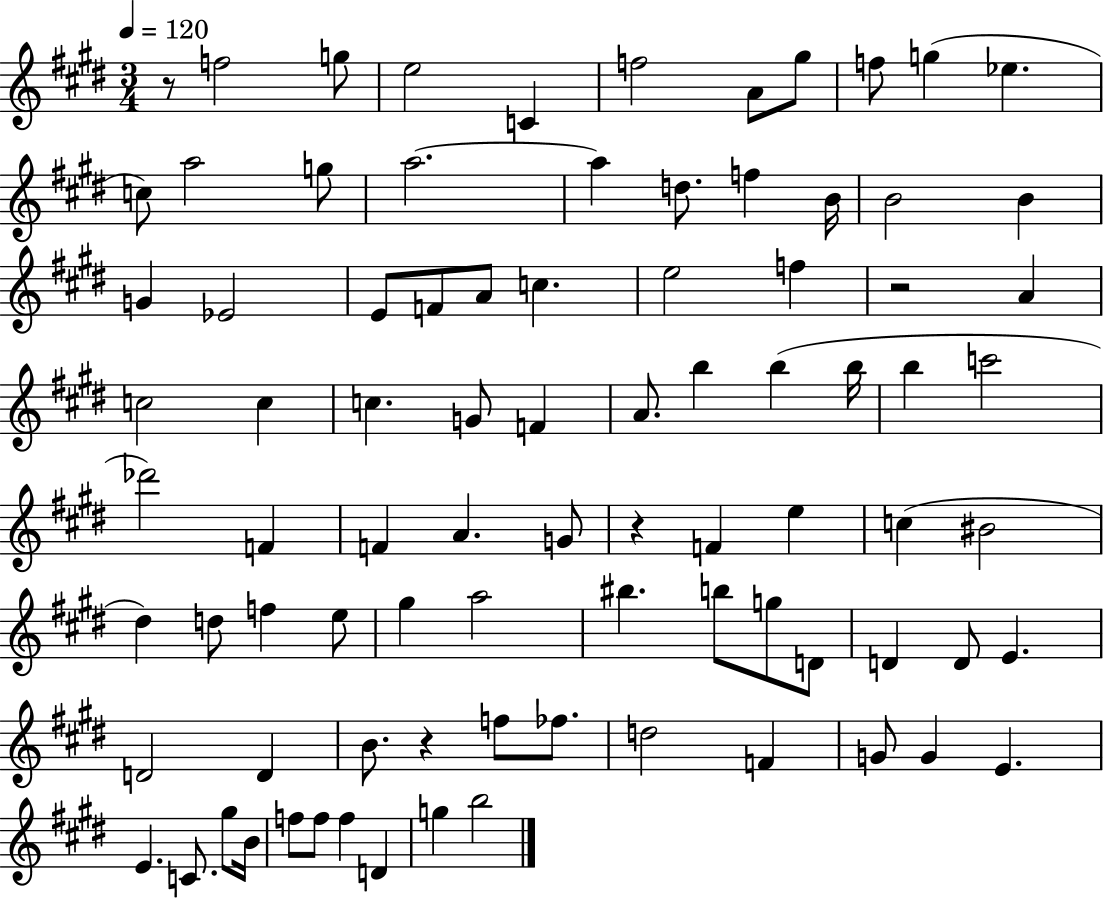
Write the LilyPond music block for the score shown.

{
  \clef treble
  \numericTimeSignature
  \time 3/4
  \key e \major
  \tempo 4 = 120
  r8 f''2 g''8 | e''2 c'4 | f''2 a'8 gis''8 | f''8 g''4( ees''4. | \break c''8) a''2 g''8 | a''2.~ | a''4 d''8. f''4 b'16 | b'2 b'4 | \break g'4 ees'2 | e'8 f'8 a'8 c''4. | e''2 f''4 | r2 a'4 | \break c''2 c''4 | c''4. g'8 f'4 | a'8. b''4 b''4( b''16 | b''4 c'''2 | \break des'''2) f'4 | f'4 a'4. g'8 | r4 f'4 e''4 | c''4( bis'2 | \break dis''4) d''8 f''4 e''8 | gis''4 a''2 | bis''4. b''8 g''8 d'8 | d'4 d'8 e'4. | \break d'2 d'4 | b'8. r4 f''8 fes''8. | d''2 f'4 | g'8 g'4 e'4. | \break e'4. c'8. gis''8 b'16 | f''8 f''8 f''4 d'4 | g''4 b''2 | \bar "|."
}